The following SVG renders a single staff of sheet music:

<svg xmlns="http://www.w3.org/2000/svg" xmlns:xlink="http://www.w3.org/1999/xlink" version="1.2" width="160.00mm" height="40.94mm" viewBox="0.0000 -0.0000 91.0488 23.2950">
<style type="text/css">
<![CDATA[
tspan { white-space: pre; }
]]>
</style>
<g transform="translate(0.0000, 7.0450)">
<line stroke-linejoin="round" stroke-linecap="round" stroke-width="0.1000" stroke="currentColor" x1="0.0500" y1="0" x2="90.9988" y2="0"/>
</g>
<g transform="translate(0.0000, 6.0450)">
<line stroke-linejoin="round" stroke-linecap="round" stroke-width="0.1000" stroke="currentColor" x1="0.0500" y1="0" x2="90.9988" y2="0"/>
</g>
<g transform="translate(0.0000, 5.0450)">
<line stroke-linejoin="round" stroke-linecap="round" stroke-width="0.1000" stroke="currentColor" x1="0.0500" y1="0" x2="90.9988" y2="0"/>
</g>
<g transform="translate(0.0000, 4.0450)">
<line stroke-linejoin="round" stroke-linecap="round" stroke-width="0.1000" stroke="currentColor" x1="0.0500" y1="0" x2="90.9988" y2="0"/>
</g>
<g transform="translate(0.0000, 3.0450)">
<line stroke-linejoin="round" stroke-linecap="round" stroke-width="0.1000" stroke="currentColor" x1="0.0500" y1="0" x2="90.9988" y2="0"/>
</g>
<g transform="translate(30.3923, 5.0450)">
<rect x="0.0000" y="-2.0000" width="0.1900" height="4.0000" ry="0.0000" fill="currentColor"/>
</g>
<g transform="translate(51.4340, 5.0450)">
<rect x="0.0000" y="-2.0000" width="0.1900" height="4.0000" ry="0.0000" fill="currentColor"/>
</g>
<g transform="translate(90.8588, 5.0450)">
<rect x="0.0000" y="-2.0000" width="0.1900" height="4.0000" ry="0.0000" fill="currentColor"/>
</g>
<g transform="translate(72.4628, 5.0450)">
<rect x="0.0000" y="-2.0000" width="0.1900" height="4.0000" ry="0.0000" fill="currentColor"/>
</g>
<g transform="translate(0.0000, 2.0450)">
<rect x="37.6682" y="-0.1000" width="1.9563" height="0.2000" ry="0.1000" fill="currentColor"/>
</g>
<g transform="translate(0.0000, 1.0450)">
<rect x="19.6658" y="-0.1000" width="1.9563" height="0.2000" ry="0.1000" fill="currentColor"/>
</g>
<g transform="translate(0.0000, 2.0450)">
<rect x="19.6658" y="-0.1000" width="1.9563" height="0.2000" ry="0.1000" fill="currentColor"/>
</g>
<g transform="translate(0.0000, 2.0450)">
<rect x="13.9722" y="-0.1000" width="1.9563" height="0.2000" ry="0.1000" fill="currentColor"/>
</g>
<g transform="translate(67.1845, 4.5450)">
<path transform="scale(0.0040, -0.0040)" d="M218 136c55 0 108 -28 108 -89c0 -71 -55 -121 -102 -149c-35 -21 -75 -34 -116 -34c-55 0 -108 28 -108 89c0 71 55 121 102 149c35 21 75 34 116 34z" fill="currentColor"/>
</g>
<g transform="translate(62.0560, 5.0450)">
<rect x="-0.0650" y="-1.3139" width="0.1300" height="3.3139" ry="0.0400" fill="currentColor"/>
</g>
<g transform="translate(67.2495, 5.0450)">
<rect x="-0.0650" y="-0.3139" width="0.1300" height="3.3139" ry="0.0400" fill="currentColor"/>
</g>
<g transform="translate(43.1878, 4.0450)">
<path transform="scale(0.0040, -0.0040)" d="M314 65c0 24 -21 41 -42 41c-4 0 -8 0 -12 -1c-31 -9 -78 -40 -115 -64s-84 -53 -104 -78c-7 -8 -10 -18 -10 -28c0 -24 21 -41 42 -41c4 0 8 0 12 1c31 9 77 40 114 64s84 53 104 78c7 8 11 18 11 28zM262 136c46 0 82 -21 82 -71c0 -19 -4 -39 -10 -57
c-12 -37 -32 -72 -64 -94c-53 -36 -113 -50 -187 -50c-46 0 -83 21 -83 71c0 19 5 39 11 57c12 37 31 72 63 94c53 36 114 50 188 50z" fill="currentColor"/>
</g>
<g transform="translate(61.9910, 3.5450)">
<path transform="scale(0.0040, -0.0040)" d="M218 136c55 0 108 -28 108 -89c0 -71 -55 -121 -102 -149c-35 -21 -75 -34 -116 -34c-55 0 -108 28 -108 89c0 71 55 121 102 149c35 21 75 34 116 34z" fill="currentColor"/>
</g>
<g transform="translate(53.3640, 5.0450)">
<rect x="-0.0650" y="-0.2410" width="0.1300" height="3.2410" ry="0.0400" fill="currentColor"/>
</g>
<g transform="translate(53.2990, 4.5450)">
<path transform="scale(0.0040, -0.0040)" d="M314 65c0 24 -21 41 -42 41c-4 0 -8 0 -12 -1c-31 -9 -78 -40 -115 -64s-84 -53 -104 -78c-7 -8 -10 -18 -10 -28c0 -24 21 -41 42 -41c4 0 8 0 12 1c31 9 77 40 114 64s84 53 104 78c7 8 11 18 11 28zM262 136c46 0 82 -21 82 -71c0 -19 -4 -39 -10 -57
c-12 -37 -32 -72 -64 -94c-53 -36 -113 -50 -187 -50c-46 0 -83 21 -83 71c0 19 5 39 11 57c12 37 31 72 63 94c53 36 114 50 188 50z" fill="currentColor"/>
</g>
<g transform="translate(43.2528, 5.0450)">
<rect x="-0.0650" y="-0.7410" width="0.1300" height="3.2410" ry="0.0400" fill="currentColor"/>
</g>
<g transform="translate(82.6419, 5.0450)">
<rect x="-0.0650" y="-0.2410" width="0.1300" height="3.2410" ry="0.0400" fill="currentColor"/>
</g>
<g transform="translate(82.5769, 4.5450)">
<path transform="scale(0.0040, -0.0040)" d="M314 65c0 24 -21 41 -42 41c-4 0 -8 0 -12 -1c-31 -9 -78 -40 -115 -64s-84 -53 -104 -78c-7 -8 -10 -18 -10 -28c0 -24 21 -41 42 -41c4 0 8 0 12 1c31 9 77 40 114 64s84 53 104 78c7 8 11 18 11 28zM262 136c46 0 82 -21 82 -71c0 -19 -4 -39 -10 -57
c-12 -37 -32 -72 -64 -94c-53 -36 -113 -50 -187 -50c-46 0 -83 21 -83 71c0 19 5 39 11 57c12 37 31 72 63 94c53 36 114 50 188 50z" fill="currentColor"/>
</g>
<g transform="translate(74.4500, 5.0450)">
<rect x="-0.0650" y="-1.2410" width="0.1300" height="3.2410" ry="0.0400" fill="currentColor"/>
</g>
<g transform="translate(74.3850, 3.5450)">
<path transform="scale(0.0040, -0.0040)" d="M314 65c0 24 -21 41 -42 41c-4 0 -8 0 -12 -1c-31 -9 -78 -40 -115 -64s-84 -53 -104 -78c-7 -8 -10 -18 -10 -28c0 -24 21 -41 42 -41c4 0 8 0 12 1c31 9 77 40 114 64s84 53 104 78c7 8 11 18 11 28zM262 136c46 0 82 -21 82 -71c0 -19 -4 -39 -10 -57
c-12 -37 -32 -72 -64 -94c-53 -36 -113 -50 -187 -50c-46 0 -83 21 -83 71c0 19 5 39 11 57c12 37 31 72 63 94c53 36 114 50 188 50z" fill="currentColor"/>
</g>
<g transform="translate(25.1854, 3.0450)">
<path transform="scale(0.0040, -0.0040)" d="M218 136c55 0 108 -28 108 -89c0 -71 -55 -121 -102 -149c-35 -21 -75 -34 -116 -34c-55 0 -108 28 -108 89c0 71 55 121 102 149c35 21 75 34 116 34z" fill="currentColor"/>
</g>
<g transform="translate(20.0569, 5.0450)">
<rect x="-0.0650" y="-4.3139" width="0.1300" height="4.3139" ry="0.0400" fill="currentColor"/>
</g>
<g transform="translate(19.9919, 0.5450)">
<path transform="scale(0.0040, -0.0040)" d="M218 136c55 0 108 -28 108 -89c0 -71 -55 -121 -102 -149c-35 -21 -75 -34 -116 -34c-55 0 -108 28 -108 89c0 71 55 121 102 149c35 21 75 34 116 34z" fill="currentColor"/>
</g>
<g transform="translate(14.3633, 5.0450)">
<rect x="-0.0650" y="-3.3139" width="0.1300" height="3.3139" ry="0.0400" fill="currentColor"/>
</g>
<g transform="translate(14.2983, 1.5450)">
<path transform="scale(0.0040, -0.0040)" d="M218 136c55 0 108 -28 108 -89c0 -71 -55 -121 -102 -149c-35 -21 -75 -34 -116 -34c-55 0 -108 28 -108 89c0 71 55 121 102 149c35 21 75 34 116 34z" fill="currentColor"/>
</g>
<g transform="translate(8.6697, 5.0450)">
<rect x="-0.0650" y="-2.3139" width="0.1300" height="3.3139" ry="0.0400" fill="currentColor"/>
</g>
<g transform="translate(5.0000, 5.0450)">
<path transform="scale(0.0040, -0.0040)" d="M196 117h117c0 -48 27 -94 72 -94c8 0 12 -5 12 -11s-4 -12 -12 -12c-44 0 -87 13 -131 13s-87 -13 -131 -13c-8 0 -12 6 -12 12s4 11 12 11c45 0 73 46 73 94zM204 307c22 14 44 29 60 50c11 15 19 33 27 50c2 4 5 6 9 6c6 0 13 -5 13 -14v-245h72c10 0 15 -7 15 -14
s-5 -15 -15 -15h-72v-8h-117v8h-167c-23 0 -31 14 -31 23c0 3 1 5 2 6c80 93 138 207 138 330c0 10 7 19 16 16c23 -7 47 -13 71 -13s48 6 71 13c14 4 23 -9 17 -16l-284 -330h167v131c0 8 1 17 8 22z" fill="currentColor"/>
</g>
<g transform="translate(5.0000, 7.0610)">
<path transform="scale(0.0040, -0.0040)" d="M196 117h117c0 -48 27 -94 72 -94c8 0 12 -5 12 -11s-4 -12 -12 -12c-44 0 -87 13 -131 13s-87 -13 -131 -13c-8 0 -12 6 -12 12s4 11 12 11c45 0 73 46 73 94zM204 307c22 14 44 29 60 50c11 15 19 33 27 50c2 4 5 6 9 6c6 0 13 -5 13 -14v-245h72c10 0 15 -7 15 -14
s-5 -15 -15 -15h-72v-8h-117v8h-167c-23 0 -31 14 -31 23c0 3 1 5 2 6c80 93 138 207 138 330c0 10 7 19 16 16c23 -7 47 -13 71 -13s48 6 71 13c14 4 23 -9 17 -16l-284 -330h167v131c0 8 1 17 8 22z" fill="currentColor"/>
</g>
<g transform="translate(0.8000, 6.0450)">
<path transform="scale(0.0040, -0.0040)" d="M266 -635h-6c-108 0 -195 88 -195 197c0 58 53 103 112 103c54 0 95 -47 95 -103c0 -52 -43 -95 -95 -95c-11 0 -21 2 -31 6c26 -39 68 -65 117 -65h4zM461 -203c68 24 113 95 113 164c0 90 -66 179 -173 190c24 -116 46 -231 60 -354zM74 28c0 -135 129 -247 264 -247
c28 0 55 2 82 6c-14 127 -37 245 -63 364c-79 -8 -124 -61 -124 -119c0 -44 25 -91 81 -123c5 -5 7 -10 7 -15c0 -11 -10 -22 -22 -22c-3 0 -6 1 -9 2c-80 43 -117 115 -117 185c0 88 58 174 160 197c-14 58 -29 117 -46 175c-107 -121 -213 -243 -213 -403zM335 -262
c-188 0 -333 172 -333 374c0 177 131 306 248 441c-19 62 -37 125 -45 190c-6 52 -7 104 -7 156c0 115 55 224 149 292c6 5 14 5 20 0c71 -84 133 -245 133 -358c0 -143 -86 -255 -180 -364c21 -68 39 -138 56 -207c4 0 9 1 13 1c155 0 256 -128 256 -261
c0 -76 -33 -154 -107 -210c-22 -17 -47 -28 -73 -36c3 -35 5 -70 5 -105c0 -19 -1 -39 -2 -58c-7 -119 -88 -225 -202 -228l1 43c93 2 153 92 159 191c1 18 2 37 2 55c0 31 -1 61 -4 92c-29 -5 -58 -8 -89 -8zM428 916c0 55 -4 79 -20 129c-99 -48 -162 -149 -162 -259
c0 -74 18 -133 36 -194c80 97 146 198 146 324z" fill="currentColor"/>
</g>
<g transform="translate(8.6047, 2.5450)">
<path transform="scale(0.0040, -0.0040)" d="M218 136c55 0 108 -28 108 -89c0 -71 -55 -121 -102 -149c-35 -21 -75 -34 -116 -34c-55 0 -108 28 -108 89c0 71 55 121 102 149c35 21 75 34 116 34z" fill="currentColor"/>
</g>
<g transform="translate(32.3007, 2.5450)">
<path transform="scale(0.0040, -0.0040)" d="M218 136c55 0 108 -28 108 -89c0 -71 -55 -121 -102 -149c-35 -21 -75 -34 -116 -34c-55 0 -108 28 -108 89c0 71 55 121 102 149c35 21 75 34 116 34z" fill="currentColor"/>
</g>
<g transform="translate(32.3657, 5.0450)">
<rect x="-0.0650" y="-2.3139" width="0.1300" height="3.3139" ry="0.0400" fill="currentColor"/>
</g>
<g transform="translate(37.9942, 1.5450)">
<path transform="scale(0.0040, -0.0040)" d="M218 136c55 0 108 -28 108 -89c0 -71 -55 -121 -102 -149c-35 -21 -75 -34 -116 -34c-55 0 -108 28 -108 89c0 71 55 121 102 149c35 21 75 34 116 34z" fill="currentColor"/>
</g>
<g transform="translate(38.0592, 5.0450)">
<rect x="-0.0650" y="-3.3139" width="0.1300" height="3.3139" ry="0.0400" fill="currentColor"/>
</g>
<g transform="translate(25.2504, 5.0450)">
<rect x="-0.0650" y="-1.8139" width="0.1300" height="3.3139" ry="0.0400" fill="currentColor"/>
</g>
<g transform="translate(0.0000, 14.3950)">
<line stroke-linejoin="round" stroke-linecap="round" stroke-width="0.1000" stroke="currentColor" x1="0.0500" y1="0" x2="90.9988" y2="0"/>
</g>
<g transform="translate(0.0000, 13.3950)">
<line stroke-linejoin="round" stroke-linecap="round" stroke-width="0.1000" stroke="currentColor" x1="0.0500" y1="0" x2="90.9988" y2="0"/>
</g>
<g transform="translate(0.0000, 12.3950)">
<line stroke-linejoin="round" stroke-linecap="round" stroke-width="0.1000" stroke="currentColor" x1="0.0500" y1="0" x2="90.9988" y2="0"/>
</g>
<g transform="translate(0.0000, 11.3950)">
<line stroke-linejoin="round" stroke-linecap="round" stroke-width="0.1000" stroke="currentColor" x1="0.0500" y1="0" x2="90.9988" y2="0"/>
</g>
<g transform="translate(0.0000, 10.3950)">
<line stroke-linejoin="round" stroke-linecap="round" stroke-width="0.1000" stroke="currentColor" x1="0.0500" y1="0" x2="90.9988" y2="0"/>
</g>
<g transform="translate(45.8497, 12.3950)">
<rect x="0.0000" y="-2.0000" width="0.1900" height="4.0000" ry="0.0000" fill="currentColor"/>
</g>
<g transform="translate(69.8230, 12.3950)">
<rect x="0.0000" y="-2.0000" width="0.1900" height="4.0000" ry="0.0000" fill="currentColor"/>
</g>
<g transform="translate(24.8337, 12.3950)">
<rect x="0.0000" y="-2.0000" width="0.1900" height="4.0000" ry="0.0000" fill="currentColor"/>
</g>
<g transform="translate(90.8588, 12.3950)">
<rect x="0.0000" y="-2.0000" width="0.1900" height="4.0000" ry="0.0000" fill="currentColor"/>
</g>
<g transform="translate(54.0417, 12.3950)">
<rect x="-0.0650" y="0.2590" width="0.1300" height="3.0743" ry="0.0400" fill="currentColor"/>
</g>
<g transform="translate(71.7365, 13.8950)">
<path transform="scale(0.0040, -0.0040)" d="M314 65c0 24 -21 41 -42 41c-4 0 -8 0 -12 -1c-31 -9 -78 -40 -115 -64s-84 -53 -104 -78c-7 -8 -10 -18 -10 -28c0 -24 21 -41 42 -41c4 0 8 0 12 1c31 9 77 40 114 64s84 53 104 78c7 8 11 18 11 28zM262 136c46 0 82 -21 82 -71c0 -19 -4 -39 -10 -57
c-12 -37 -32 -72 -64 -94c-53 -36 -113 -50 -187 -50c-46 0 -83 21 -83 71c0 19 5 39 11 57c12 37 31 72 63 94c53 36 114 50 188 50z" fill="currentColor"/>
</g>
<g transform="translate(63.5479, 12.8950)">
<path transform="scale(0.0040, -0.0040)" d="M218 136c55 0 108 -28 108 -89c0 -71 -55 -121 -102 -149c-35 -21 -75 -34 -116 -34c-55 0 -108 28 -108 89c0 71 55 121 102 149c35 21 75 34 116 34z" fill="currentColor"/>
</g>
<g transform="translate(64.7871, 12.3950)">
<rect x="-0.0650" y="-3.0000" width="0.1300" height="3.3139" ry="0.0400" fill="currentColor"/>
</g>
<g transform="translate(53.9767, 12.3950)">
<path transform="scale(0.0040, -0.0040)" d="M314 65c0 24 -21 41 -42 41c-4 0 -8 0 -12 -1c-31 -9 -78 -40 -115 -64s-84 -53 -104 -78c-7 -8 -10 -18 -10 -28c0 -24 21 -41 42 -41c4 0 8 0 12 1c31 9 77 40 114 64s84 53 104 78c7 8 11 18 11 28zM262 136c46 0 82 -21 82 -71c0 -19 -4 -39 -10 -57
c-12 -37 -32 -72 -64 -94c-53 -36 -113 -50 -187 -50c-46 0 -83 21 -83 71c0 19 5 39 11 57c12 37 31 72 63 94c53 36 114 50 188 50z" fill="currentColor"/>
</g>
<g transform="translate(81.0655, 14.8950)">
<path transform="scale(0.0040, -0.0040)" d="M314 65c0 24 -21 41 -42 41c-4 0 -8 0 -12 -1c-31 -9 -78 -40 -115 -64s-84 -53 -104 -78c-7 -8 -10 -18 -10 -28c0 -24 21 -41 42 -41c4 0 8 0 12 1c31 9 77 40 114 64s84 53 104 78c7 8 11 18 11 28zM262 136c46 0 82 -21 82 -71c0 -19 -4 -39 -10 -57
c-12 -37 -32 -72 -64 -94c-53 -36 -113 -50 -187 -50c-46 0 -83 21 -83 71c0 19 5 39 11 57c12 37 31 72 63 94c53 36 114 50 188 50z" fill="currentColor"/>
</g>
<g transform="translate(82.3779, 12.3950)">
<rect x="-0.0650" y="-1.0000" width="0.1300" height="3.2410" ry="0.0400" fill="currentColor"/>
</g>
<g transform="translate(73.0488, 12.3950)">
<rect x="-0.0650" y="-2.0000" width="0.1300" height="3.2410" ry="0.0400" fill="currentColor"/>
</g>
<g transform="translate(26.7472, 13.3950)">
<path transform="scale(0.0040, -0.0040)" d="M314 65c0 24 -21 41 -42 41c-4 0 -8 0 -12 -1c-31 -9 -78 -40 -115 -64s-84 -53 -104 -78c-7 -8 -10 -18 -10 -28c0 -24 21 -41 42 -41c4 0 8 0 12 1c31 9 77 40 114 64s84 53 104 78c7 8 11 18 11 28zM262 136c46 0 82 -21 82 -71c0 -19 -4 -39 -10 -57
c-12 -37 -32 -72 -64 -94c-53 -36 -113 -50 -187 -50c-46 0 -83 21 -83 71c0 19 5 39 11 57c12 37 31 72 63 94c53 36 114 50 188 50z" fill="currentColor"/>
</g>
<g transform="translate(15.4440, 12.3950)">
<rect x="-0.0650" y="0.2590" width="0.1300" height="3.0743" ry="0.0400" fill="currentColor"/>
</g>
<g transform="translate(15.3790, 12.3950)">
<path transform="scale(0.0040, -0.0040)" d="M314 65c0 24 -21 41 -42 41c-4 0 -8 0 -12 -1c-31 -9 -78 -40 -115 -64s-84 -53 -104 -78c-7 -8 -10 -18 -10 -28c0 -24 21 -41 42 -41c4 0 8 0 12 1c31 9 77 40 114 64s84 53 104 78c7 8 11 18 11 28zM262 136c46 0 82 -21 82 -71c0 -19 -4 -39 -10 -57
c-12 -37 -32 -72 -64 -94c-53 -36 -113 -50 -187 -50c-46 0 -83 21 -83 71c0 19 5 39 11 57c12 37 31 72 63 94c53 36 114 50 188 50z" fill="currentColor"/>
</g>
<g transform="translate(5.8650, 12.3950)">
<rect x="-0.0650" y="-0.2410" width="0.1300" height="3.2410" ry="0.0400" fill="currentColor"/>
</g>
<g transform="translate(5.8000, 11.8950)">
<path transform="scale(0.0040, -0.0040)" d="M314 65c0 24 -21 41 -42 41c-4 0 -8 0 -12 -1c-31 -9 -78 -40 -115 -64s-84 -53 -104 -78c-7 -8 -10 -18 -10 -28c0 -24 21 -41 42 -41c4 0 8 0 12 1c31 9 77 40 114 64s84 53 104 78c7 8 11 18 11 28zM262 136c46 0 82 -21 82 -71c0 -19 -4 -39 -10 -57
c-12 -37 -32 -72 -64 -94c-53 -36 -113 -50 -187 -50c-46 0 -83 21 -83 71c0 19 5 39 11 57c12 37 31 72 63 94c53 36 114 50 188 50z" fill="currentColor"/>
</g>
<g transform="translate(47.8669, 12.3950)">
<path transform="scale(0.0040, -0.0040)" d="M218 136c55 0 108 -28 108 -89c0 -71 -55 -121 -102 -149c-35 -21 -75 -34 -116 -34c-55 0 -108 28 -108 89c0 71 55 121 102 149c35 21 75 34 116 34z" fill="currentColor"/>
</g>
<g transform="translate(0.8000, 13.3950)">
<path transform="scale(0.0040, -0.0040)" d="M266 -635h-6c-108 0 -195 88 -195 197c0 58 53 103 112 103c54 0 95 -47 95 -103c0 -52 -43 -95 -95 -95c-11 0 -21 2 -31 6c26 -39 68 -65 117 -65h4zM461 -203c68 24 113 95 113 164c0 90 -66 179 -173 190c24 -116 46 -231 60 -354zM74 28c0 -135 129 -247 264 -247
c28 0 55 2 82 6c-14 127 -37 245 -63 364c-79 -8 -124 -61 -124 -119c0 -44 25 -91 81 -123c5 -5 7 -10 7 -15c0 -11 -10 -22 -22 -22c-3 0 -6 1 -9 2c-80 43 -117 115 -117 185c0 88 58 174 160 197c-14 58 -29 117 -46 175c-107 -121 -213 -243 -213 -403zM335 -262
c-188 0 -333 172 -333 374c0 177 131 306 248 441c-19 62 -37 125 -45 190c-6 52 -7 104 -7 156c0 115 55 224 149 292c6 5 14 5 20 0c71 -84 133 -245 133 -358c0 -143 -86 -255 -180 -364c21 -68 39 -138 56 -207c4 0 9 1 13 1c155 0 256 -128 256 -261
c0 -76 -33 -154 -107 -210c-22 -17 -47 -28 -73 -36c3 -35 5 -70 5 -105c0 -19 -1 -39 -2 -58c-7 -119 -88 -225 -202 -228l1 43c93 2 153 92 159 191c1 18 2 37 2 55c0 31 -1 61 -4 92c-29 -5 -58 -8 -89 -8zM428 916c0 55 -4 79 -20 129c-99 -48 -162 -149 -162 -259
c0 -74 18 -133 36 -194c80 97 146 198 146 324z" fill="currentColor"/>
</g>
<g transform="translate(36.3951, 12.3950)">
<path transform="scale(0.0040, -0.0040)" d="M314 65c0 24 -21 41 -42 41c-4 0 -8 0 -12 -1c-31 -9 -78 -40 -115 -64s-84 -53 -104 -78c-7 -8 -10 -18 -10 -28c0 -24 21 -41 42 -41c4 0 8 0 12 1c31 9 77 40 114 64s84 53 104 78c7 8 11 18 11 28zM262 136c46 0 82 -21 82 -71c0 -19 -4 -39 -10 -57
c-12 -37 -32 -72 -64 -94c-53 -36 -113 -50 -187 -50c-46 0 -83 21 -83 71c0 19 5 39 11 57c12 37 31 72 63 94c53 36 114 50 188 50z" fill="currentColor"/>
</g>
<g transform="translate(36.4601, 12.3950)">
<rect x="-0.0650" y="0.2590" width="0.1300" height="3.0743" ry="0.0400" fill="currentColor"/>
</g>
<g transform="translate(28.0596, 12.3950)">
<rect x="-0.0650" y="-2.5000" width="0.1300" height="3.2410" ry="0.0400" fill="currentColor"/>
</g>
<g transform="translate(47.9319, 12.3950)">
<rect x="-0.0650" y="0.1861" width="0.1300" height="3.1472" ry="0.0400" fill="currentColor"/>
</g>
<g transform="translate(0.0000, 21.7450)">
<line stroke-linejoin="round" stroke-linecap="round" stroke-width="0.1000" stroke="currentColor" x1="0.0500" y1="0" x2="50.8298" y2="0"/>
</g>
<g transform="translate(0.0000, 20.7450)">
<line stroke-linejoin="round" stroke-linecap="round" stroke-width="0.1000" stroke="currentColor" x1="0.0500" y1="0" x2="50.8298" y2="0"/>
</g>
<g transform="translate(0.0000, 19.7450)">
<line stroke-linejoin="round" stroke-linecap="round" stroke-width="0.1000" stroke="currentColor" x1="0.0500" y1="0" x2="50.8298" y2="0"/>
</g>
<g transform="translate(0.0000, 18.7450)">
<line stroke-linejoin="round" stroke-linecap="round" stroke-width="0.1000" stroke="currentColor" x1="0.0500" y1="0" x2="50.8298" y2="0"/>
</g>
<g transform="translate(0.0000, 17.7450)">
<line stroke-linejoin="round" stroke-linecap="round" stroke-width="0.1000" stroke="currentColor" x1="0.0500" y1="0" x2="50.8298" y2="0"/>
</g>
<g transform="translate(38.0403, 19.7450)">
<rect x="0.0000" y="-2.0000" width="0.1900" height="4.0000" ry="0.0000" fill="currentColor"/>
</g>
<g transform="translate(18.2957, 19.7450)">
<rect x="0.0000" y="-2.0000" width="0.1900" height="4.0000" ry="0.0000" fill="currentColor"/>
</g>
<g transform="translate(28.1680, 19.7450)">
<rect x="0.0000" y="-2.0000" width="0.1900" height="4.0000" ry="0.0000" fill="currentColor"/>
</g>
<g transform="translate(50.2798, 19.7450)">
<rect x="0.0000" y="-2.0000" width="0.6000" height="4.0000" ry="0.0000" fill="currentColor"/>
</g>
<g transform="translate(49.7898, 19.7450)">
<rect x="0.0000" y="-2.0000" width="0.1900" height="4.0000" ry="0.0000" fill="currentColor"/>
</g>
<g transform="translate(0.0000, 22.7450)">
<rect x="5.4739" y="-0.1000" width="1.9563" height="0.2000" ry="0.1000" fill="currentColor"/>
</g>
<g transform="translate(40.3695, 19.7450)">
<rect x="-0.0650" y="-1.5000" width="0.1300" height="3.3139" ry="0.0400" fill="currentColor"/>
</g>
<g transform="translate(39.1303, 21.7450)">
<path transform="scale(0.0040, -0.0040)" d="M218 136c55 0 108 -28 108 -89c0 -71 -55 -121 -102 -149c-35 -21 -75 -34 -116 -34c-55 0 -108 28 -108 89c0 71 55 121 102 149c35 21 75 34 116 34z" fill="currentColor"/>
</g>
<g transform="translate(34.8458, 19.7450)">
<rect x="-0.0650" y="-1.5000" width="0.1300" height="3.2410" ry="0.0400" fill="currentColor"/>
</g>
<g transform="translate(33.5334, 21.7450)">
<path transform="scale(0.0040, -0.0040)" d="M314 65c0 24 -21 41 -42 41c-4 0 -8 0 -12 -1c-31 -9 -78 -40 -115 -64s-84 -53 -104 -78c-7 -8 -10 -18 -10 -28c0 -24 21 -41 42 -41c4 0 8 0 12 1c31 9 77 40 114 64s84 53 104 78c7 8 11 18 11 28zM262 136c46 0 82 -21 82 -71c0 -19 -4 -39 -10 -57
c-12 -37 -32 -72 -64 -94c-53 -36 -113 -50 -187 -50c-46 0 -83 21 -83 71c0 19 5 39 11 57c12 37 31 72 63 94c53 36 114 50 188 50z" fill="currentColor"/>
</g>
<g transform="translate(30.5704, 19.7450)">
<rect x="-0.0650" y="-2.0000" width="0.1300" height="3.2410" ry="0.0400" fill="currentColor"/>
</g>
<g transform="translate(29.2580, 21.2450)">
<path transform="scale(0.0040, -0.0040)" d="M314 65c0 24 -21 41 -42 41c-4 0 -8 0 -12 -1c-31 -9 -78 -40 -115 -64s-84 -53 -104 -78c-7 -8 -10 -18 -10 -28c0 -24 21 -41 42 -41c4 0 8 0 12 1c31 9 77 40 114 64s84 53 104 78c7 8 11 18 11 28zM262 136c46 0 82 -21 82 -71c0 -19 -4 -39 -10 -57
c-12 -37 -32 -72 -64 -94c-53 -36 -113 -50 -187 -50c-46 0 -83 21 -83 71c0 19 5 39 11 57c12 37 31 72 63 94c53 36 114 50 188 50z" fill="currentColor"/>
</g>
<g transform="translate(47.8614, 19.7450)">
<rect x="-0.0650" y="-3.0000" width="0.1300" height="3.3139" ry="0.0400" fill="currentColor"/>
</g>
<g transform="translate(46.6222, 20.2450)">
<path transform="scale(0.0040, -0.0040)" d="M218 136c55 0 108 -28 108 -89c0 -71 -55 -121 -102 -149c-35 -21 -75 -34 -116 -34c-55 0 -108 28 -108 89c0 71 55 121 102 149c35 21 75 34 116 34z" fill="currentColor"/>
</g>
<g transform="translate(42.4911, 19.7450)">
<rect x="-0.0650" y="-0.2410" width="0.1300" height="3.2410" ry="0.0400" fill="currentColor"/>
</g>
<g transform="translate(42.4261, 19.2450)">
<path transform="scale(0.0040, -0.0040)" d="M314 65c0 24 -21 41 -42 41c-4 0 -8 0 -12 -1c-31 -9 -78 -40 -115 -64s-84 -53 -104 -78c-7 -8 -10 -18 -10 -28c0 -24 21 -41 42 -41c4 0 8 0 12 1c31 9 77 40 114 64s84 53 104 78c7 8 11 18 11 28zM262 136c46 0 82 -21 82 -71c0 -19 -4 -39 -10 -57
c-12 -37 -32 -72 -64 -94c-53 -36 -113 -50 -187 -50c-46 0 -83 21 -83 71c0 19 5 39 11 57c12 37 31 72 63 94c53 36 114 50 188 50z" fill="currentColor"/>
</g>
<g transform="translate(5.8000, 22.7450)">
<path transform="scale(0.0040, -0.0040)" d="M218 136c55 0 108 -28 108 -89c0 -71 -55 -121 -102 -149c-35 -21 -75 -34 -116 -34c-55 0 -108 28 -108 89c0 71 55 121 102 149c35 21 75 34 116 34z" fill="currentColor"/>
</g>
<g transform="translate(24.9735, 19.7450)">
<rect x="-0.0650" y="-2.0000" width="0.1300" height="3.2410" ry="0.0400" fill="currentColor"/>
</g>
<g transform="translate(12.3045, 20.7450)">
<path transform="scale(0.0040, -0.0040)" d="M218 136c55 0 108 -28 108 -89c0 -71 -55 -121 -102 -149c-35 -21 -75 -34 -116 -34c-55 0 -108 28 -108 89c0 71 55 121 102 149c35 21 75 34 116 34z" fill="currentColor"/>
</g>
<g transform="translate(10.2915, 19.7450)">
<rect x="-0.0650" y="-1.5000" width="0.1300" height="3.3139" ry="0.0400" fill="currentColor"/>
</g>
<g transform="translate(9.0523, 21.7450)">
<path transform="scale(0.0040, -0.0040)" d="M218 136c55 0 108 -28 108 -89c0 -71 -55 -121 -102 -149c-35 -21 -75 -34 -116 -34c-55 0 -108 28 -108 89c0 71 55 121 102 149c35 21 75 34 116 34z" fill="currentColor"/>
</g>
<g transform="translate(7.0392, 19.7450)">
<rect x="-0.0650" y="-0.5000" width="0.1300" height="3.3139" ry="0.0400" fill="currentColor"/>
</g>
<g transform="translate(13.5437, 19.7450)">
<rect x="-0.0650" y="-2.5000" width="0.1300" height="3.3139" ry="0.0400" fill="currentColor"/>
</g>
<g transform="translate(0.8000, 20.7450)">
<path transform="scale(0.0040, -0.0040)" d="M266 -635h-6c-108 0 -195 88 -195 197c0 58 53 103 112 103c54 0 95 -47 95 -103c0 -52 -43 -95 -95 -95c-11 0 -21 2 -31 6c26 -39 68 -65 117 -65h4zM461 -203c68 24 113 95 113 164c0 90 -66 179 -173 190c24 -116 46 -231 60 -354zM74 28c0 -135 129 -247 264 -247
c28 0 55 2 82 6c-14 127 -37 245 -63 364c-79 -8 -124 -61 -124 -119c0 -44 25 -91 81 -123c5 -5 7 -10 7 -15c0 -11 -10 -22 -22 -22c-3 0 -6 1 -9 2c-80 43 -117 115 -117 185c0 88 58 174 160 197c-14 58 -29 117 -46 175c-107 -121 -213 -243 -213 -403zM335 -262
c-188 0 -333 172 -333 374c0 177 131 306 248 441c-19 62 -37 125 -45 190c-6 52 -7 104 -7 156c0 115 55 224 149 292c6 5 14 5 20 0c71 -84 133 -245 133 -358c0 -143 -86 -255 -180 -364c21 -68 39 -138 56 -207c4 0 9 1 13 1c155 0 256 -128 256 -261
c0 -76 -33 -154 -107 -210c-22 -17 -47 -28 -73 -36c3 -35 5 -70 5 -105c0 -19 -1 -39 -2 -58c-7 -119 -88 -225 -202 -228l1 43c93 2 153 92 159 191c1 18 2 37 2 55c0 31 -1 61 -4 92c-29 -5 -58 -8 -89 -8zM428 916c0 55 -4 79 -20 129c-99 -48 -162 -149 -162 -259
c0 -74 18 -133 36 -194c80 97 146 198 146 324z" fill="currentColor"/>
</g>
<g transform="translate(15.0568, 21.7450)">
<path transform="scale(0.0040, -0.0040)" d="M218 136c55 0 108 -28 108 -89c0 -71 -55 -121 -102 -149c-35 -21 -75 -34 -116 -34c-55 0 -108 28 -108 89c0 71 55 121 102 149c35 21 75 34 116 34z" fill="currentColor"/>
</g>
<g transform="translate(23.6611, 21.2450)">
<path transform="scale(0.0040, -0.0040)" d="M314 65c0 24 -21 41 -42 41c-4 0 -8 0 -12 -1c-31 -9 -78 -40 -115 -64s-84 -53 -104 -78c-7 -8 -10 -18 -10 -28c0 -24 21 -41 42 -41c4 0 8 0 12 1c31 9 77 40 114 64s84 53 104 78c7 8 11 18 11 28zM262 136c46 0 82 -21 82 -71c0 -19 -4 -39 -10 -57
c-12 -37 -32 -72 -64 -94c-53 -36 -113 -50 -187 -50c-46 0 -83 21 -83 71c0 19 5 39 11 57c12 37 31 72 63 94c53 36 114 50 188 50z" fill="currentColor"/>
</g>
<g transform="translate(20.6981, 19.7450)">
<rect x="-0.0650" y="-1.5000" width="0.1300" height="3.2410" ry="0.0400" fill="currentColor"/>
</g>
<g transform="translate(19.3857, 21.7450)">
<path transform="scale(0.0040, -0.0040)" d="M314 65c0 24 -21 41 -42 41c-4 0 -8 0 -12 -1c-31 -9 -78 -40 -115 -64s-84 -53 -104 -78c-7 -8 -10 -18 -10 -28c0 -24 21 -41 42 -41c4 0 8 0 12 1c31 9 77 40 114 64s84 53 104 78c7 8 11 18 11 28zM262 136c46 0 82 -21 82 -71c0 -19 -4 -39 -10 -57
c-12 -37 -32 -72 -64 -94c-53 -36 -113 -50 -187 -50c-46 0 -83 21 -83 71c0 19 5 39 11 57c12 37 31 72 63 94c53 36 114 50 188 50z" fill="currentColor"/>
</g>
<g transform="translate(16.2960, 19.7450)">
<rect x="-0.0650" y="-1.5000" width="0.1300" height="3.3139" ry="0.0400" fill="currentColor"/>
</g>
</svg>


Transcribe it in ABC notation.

X:1
T:
M:4/4
L:1/8
K:C
g2 b2 d'2 f2 | g2 b2 d4 | c4 e2 c2 | e4 c4 |
c4 B4 | G4 B4 | B2 B4 A2 | F4 D4 |
C2 E2 G2 E2 | E4 F4 | F4 E4 | E2 c4 A2 |]